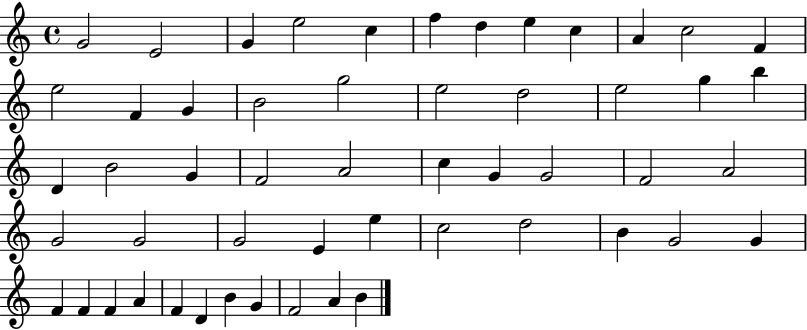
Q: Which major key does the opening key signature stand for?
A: C major